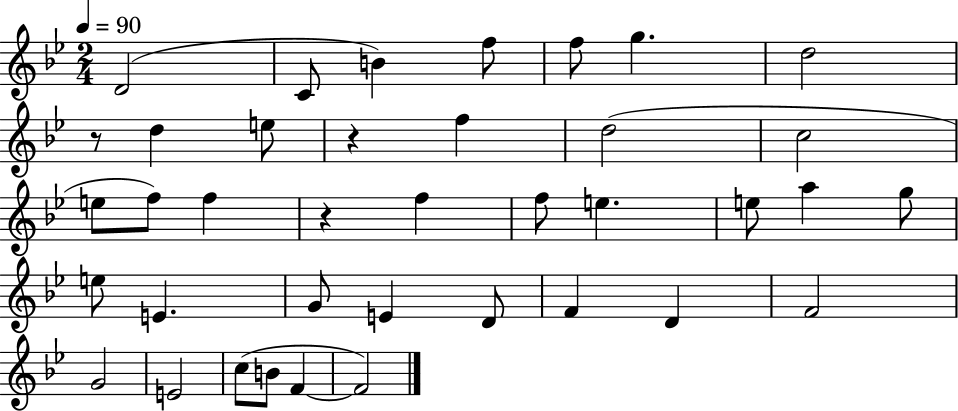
X:1
T:
M:2/4
L:1/8
Q:1/4=90
K:Bb
(D4 | C =B2) f | f g3 | d4 |
z d2 =e | z2 f2 | (d4 | c4 |
=e f) f2 | z2 f2 | f =e3 | =e a2 g |
=e =E3 | G =E2 D | F2 D2 | F4 |
G4 | =E4 | (c =B F2- | F4) |]